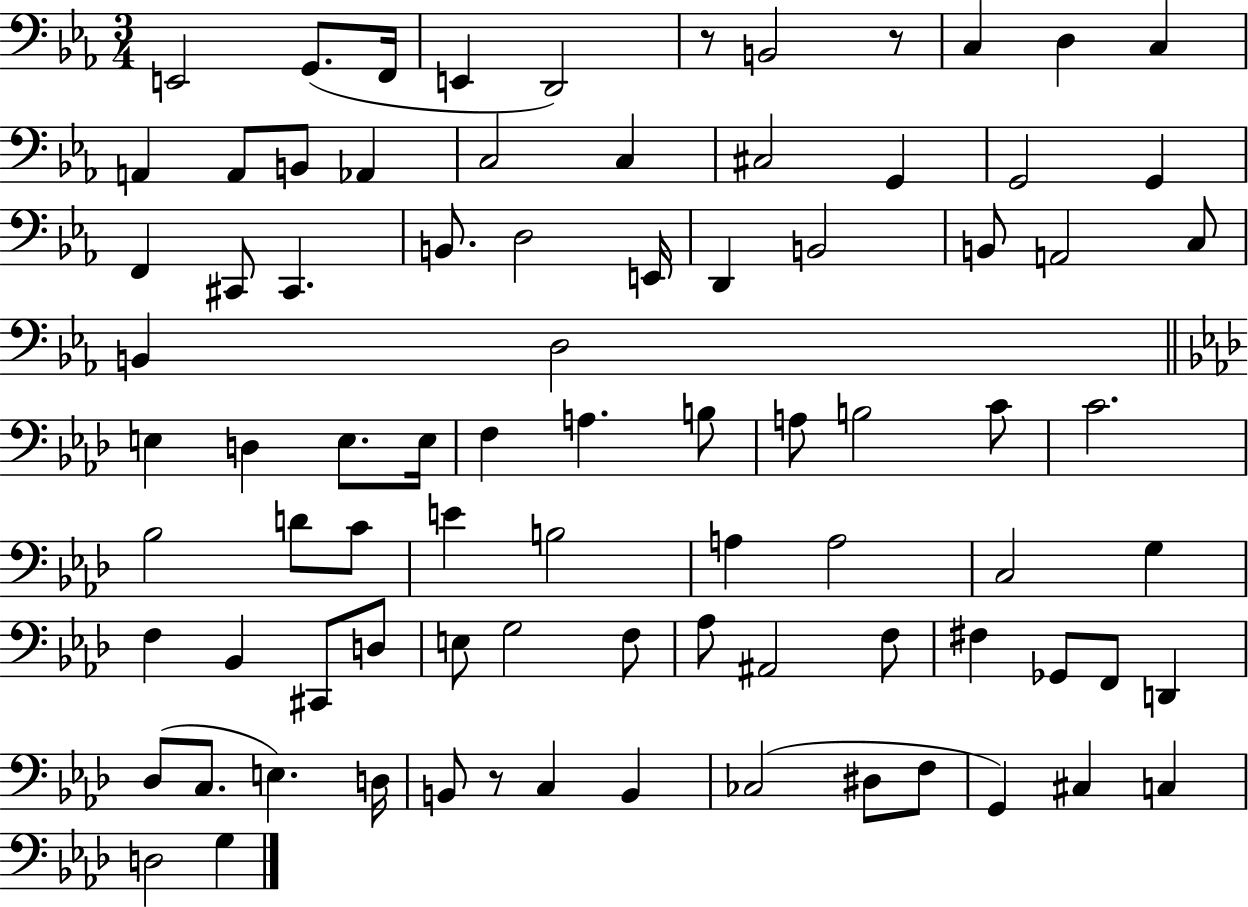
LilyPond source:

{
  \clef bass
  \numericTimeSignature
  \time 3/4
  \key ees \major
  e,2 g,8.( f,16 | e,4 d,2) | r8 b,2 r8 | c4 d4 c4 | \break a,4 a,8 b,8 aes,4 | c2 c4 | cis2 g,4 | g,2 g,4 | \break f,4 cis,8 cis,4. | b,8. d2 e,16 | d,4 b,2 | b,8 a,2 c8 | \break b,4 d2 | \bar "||" \break \key f \minor e4 d4 e8. e16 | f4 a4. b8 | a8 b2 c'8 | c'2. | \break bes2 d'8 c'8 | e'4 b2 | a4 a2 | c2 g4 | \break f4 bes,4 cis,8 d8 | e8 g2 f8 | aes8 ais,2 f8 | fis4 ges,8 f,8 d,4 | \break des8( c8. e4.) d16 | b,8 r8 c4 b,4 | ces2( dis8 f8 | g,4) cis4 c4 | \break d2 g4 | \bar "|."
}